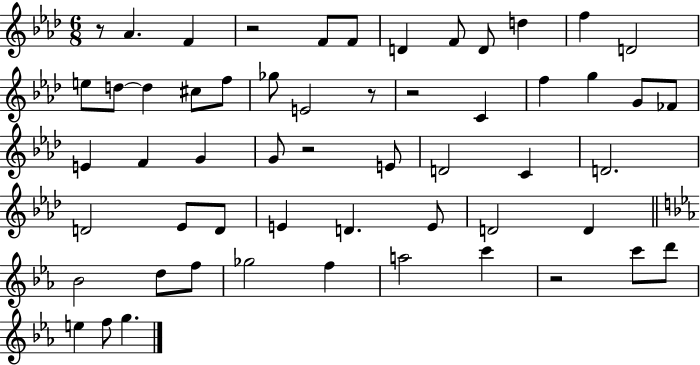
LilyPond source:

{
  \clef treble
  \numericTimeSignature
  \time 6/8
  \key aes \major
  r8 aes'4. f'4 | r2 f'8 f'8 | d'4 f'8 d'8 d''4 | f''4 d'2 | \break e''8 d''8~ d''4 cis''8 f''8 | ges''8 e'2 r8 | r2 c'4 | f''4 g''4 g'8 fes'8 | \break e'4 f'4 g'4 | g'8 r2 e'8 | d'2 c'4 | d'2. | \break d'2 ees'8 d'8 | e'4 d'4. e'8 | d'2 d'4 | \bar "||" \break \key ees \major bes'2 d''8 f''8 | ges''2 f''4 | a''2 c'''4 | r2 c'''8 d'''8 | \break e''4 f''8 g''4. | \bar "|."
}